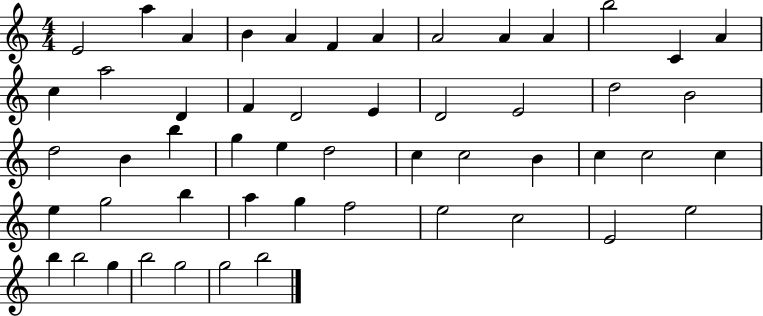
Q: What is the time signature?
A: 4/4